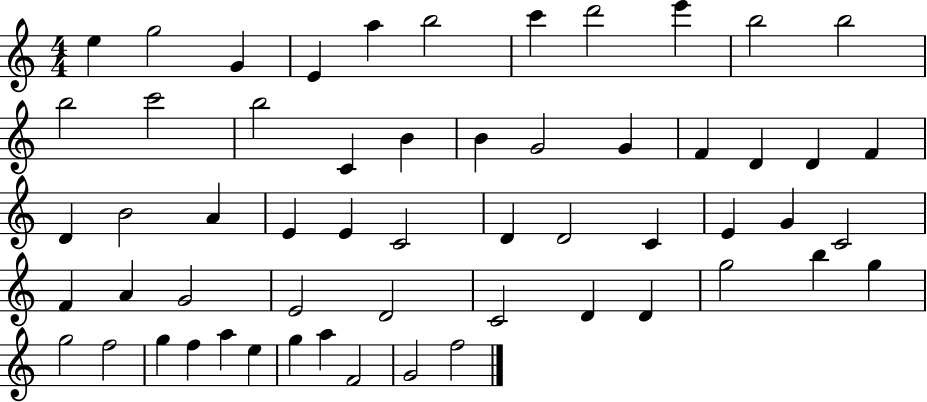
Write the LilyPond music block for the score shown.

{
  \clef treble
  \numericTimeSignature
  \time 4/4
  \key c \major
  e''4 g''2 g'4 | e'4 a''4 b''2 | c'''4 d'''2 e'''4 | b''2 b''2 | \break b''2 c'''2 | b''2 c'4 b'4 | b'4 g'2 g'4 | f'4 d'4 d'4 f'4 | \break d'4 b'2 a'4 | e'4 e'4 c'2 | d'4 d'2 c'4 | e'4 g'4 c'2 | \break f'4 a'4 g'2 | e'2 d'2 | c'2 d'4 d'4 | g''2 b''4 g''4 | \break g''2 f''2 | g''4 f''4 a''4 e''4 | g''4 a''4 f'2 | g'2 f''2 | \break \bar "|."
}